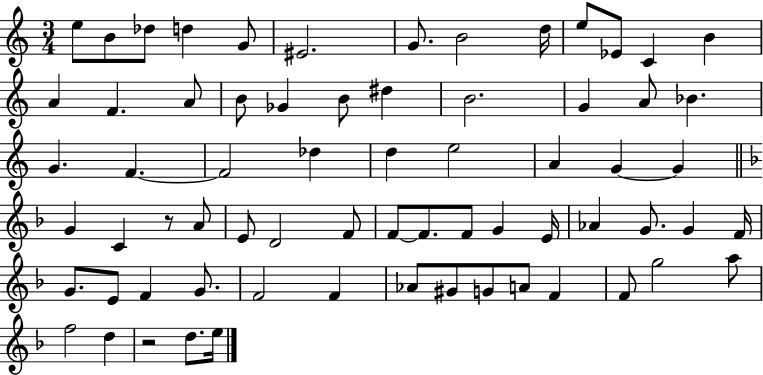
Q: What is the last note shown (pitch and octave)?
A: E5